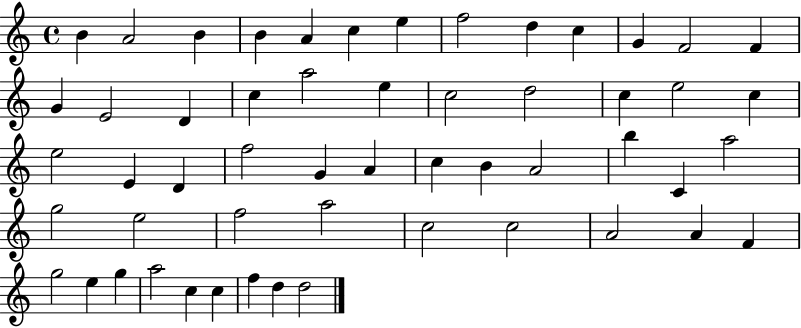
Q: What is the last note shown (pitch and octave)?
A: D5